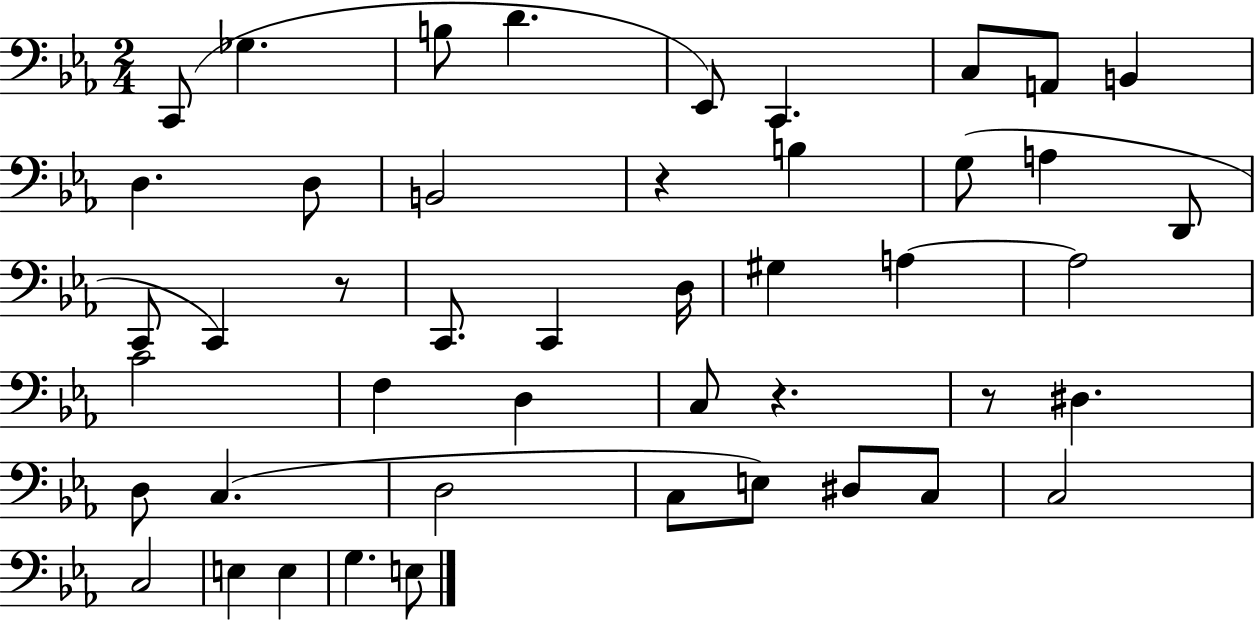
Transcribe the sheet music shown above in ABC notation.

X:1
T:
M:2/4
L:1/8
K:Eb clef=bass
(C,, _G,3 | =B, D3 | E,,) C,,3 | C, =A,, =B,,2 |
D,3 D, | =B,,4 | z2 =B,2 | (G, =A,2 D,, |
C,, C,,2) z | C,,3/2 C,,2 D,/2 | ^G,2 =A,2- | =A,4 |
C4 | F,2 D,2 | C, z3 | z ^D,3 |
D, (C,3 | D,4 | C, =E,) ^D, C, | C,4 |
C,4 | =E,2 =E,2 | G,3 =E, |]